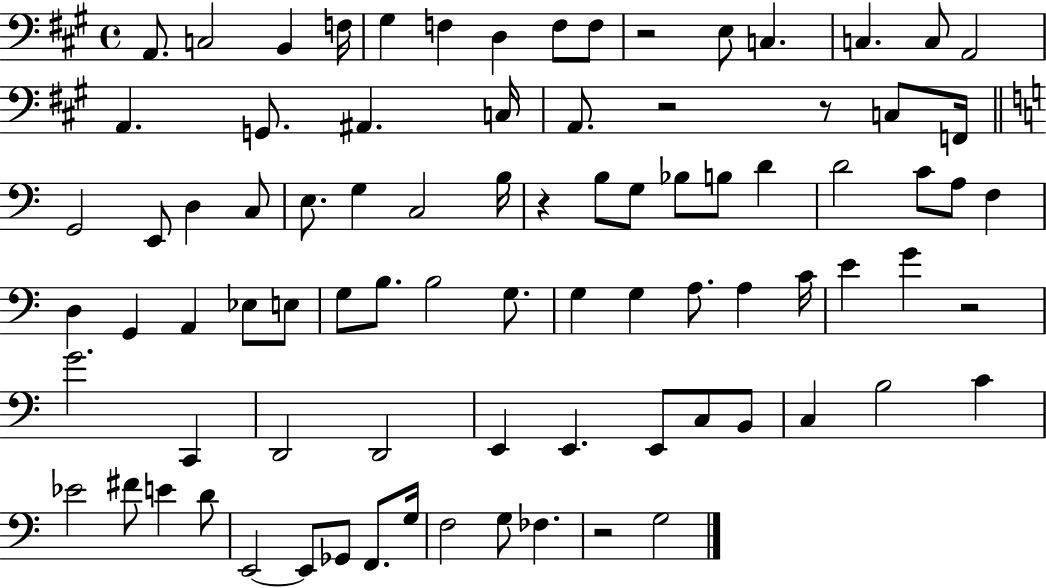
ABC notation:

X:1
T:
M:C
L:1/8
K:A clef=bass
A,,3/2 =C,4 B,,2 =F,/2 | G,2 =F,2 D,2 =F, =F, | z4 E, =C,3 | =C,3 =C, A,,4 |
A,,3 =G,,3/2 ^A,,3 =C,/2 | A,,3/2 z4 z =C, =F,,/2 ||
K:C clef=bass
G,,4 E,, D,2 C, | E,3/2 G,2 C,4 B,/2 | z2 B, G, _B, =B, D2 | D4 C A, F,2 |
D,2 G,,2 A,,2 _E, =E, | G, B,3/2 B,4 G,3/2 | G,2 G,2 A,3/2 A,2 C/2 | E2 G2 z4 |
G6 C,,2 | D,,4 D,,4 | E,,2 E,,3 E,, C, B,, | C,2 B,4 C2 |
_E4 ^F =E2 D | E,,4- E,, _G,, F,,3/2 =G,/2 | F,4 G, _F,3 | z4 G,4 |]